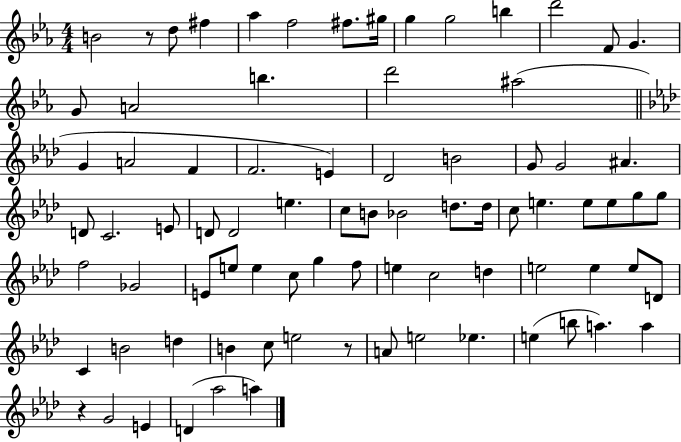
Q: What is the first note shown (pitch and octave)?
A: B4